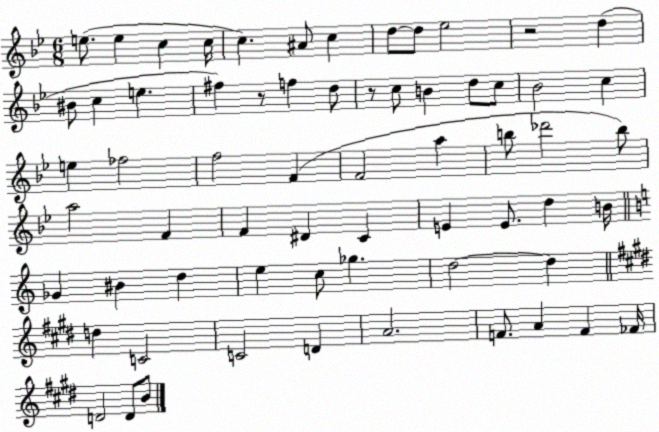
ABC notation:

X:1
T:
M:6/8
L:1/8
K:Bb
(=e3/2 =e2 c2 c/2 | c3) ^A c2 | d- d e4 | z4 (d2 |
^B c2 =e3 | ^f2) z =f2 d | z c =B2 d c | B4 c2 |
=e2 _f4 | f4 (F2 | F4 a2 | =b _d'4 =b) |
a4 F2 | F2 ^D2 C2 | =E2 =E3/2 d2 =B/2 ||
K:C
_G2 ^B2 d2 | e2 c _g3 | d4- d2 ||
K:E
=d2 =C4 | =C4 =D2 | A6 | =F3/2 A2 =F2 _F/2 |
=D4 =D B |]